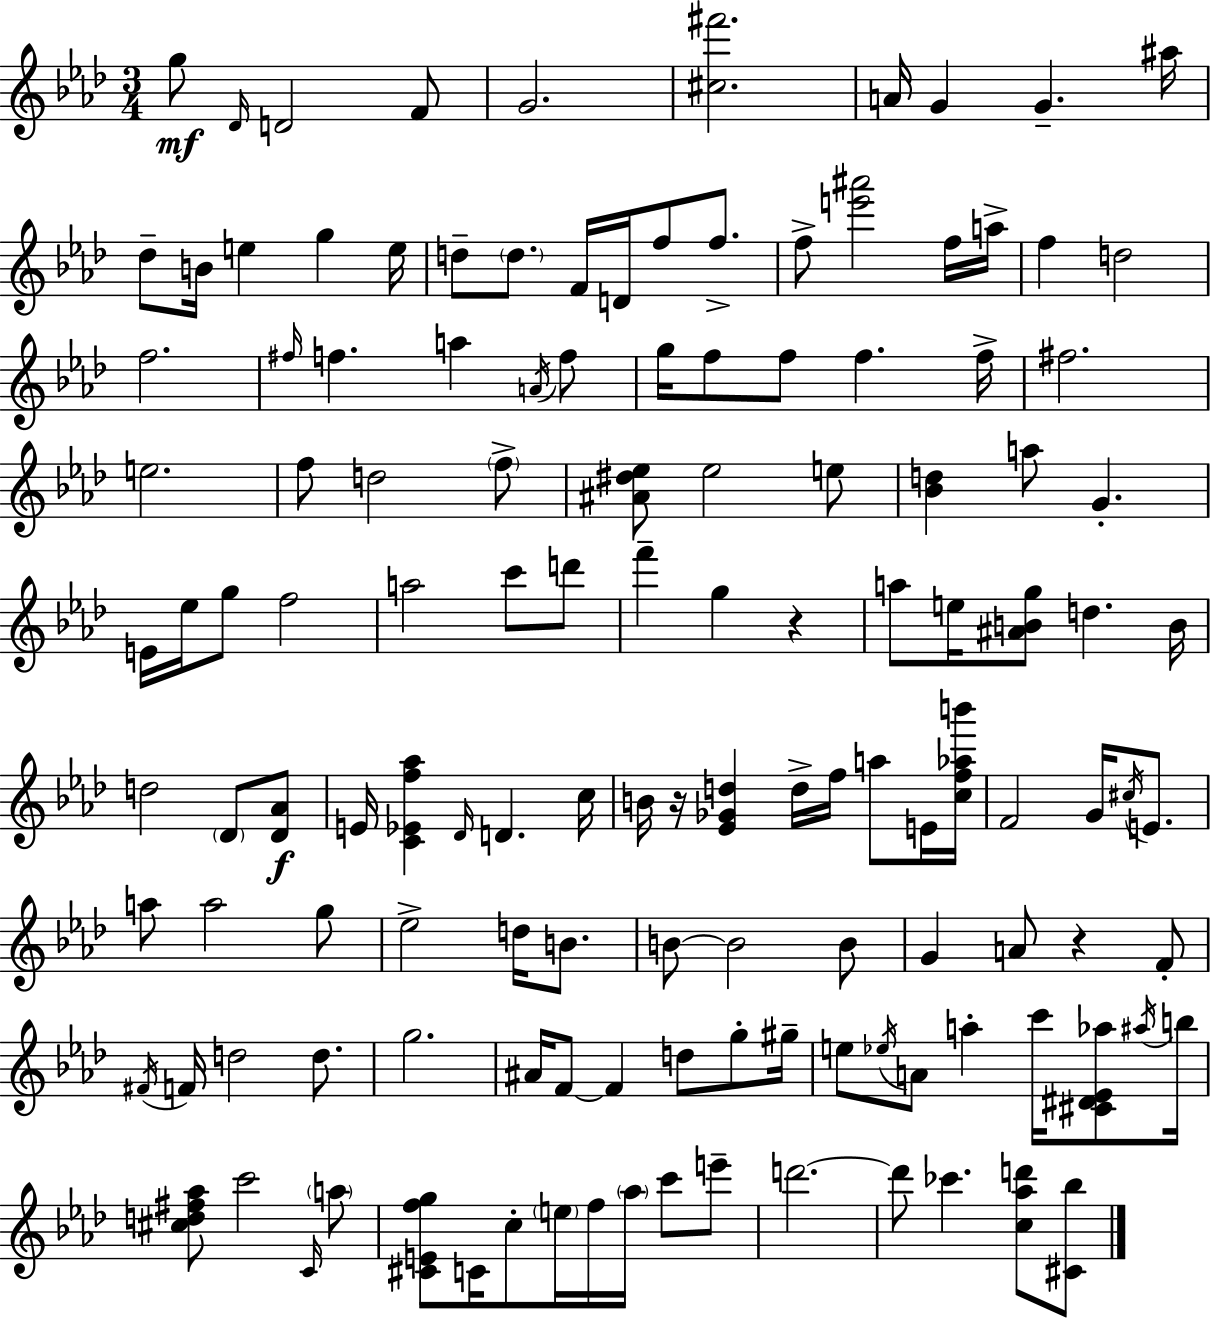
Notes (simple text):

G5/e {Db4/s} D4/h F4/e G4/h. [C#5,F#6]/h. A4/s G4/q G4/q. A#5/s Db5/e B4/s E5/q G5/q E5/s D5/e D5/e. F4/s D4/s F5/e F5/e. F5/e [E6,A#6]/h F5/s A5/s F5/q D5/h F5/h. {F#5/s} F5/q. A5/q {A4/s} F5/e G5/s F5/e F5/e F5/q. F5/s F#5/h. E5/h. F5/e D5/h F5/e [A#4,D#5,Eb5]/e Eb5/h E5/e [Bb4,D5]/q A5/e G4/q. E4/s Eb5/s G5/e F5/h A5/h C6/e D6/e F6/q G5/q R/q A5/e E5/s [A#4,B4,G5]/e D5/q. B4/s D5/h Db4/e [Db4,Ab4]/e E4/s [C4,Eb4,F5,Ab5]/q {Db4/s} D4/q. C5/s B4/s R/s [Eb4,Gb4,D5]/q D5/s F5/s A5/e E4/s [C5,F5,Ab5,B6]/s F4/h G4/s {C#5/s} E4/e. A5/e A5/h G5/e Eb5/h D5/s B4/e. B4/e B4/h B4/e G4/q A4/e R/q F4/e {F#4/s} F4/s D5/h D5/e. G5/h. A#4/s F4/e F4/q D5/e G5/e G#5/s E5/e {Eb5/s} A4/e A5/q C6/s [C#4,D#4,Eb4,Ab5]/e {A#5/s} B5/s [C#5,D5,F#5,Ab5]/e C6/h {C4/s} A5/e [C#4,E4,F5,G5]/e C4/s C5/e E5/s F5/s Ab5/s C6/e E6/e D6/h. D6/e Cb6/q. [C5,Ab5,D6]/e [C#4,Bb5]/e